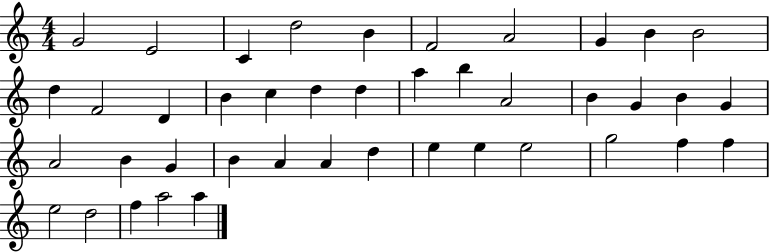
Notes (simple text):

G4/h E4/h C4/q D5/h B4/q F4/h A4/h G4/q B4/q B4/h D5/q F4/h D4/q B4/q C5/q D5/q D5/q A5/q B5/q A4/h B4/q G4/q B4/q G4/q A4/h B4/q G4/q B4/q A4/q A4/q D5/q E5/q E5/q E5/h G5/h F5/q F5/q E5/h D5/h F5/q A5/h A5/q